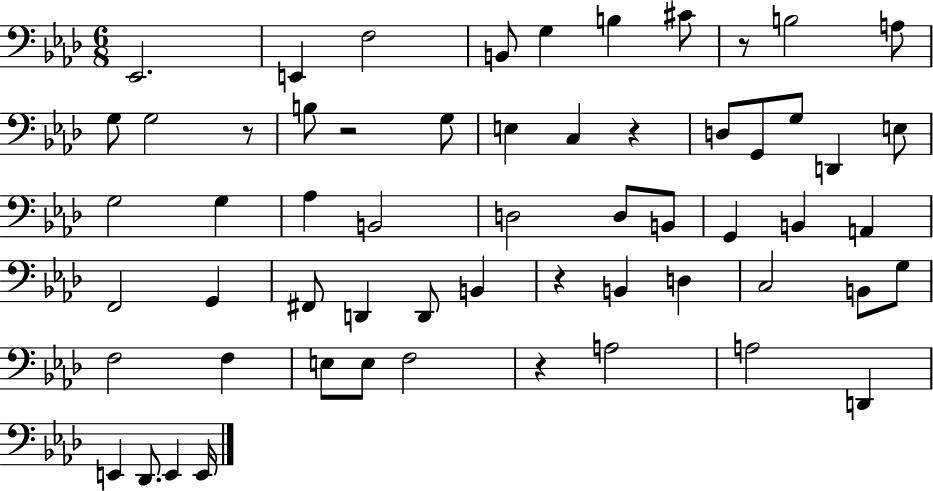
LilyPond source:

{
  \clef bass
  \numericTimeSignature
  \time 6/8
  \key aes \major
  ees,2. | e,4 f2 | b,8 g4 b4 cis'8 | r8 b2 a8 | \break g8 g2 r8 | b8 r2 g8 | e4 c4 r4 | d8 g,8 g8 d,4 e8 | \break g2 g4 | aes4 b,2 | d2 d8 b,8 | g,4 b,4 a,4 | \break f,2 g,4 | fis,8 d,4 d,8 b,4 | r4 b,4 d4 | c2 b,8 g8 | \break f2 f4 | e8 e8 f2 | r4 a2 | a2 d,4 | \break e,4 des,8. e,4 e,16 | \bar "|."
}